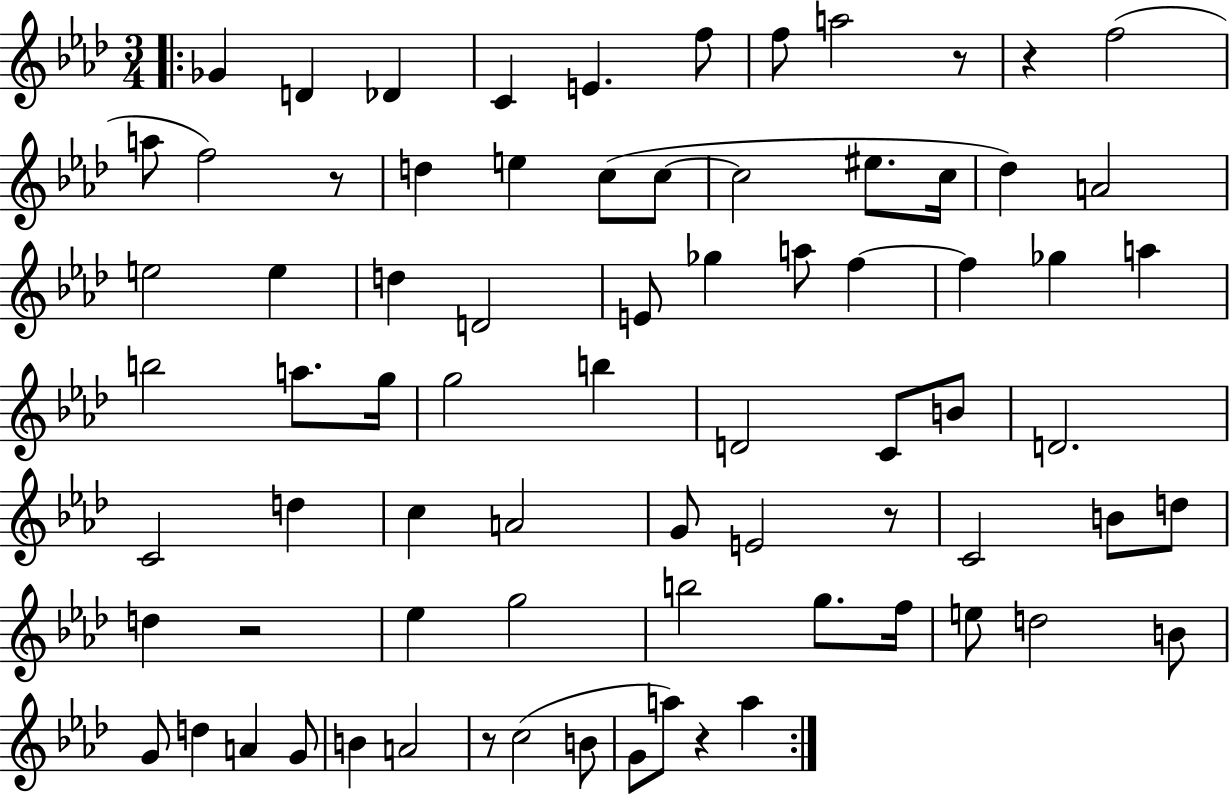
Gb4/q D4/q Db4/q C4/q E4/q. F5/e F5/e A5/h R/e R/q F5/h A5/e F5/h R/e D5/q E5/q C5/e C5/e C5/h E#5/e. C5/s Db5/q A4/h E5/h E5/q D5/q D4/h E4/e Gb5/q A5/e F5/q F5/q Gb5/q A5/q B5/h A5/e. G5/s G5/h B5/q D4/h C4/e B4/e D4/h. C4/h D5/q C5/q A4/h G4/e E4/h R/e C4/h B4/e D5/e D5/q R/h Eb5/q G5/h B5/h G5/e. F5/s E5/e D5/h B4/e G4/e D5/q A4/q G4/e B4/q A4/h R/e C5/h B4/e G4/e A5/e R/q A5/q